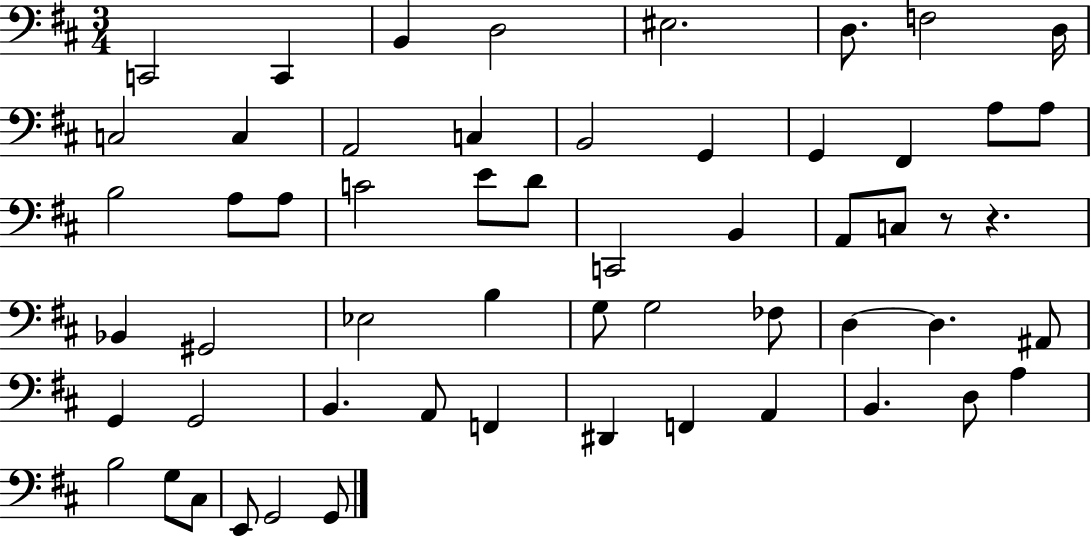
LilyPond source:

{
  \clef bass
  \numericTimeSignature
  \time 3/4
  \key d \major
  c,2 c,4 | b,4 d2 | eis2. | d8. f2 d16 | \break c2 c4 | a,2 c4 | b,2 g,4 | g,4 fis,4 a8 a8 | \break b2 a8 a8 | c'2 e'8 d'8 | c,2 b,4 | a,8 c8 r8 r4. | \break bes,4 gis,2 | ees2 b4 | g8 g2 fes8 | d4~ d4. ais,8 | \break g,4 g,2 | b,4. a,8 f,4 | dis,4 f,4 a,4 | b,4. d8 a4 | \break b2 g8 cis8 | e,8 g,2 g,8 | \bar "|."
}